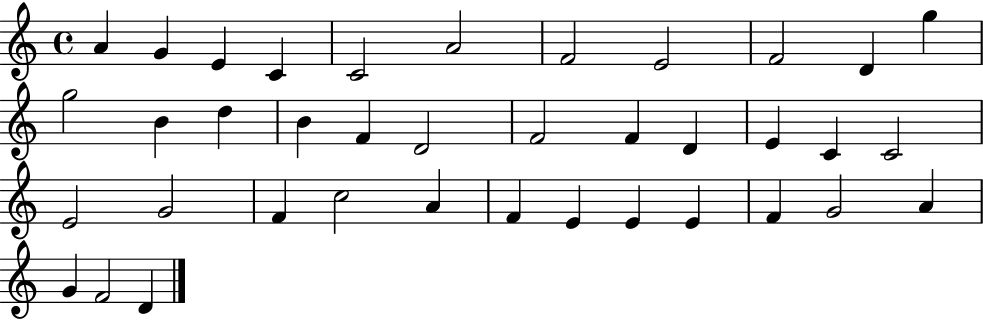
X:1
T:
M:C
L:1/8
K:C
A2 G2 E2 C2 | C4 A4 | F4 E4 | F4 D2 g2 |
g4 B2 d2 | B2 F2 D4 | F4 F2 D2 | E2 C2 C4 |
E4 G4 | F2 c4 A2 | F2 E2 E2 E2 | F2 G4 A2 |
G2 F4 D2 |]